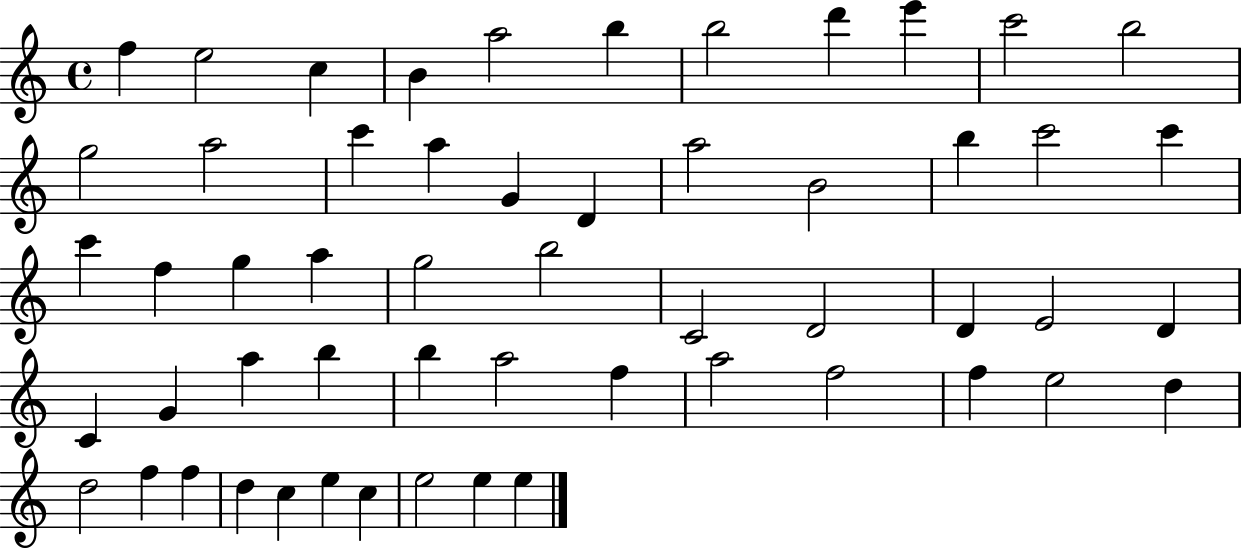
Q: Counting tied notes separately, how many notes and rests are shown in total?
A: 55